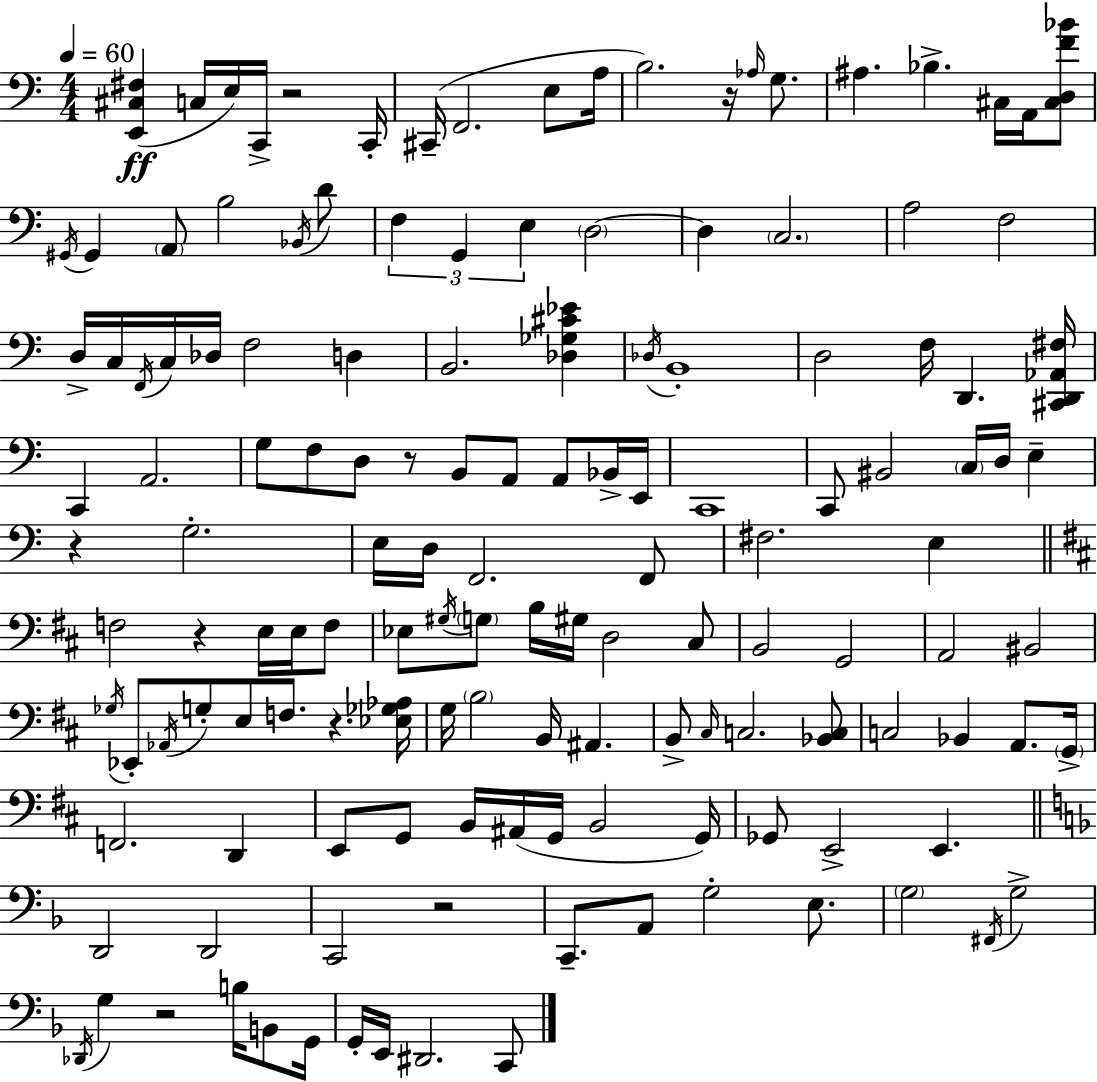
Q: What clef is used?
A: bass